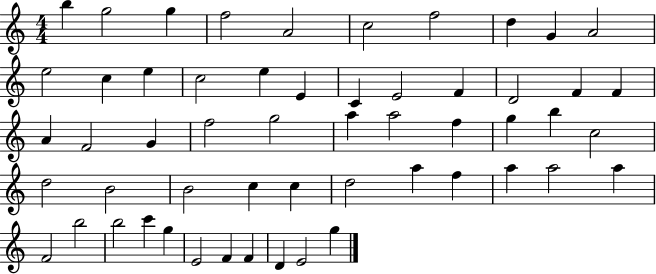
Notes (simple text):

B5/q G5/h G5/q F5/h A4/h C5/h F5/h D5/q G4/q A4/h E5/h C5/q E5/q C5/h E5/q E4/q C4/q E4/h F4/q D4/h F4/q F4/q A4/q F4/h G4/q F5/h G5/h A5/q A5/h F5/q G5/q B5/q C5/h D5/h B4/h B4/h C5/q C5/q D5/h A5/q F5/q A5/q A5/h A5/q F4/h B5/h B5/h C6/q G5/q E4/h F4/q F4/q D4/q E4/h G5/q